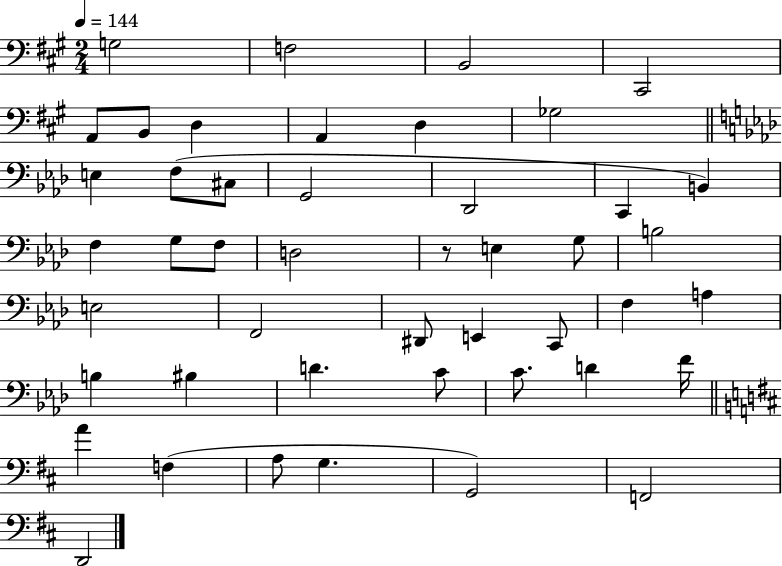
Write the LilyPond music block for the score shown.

{
  \clef bass
  \numericTimeSignature
  \time 2/4
  \key a \major
  \tempo 4 = 144
  g2 | f2 | b,2 | cis,2 | \break a,8 b,8 d4 | a,4 d4 | ges2 | \bar "||" \break \key aes \major e4 f8( cis8 | g,2 | des,2 | c,4 b,4) | \break f4 g8 f8 | d2 | r8 e4 g8 | b2 | \break e2 | f,2 | dis,8 e,4 c,8 | f4 a4 | \break b4 bis4 | d'4. c'8 | c'8. d'4 f'16 | \bar "||" \break \key d \major a'4 f4( | a8 g4. | g,2) | f,2 | \break d,2 | \bar "|."
}